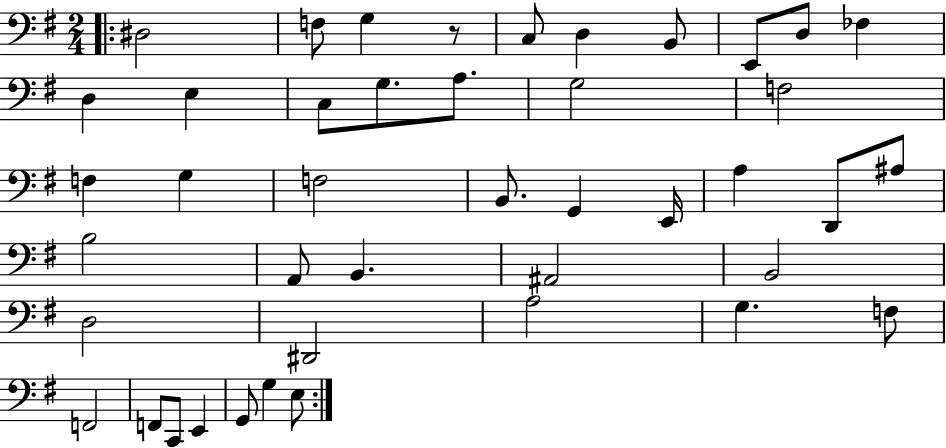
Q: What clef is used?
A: bass